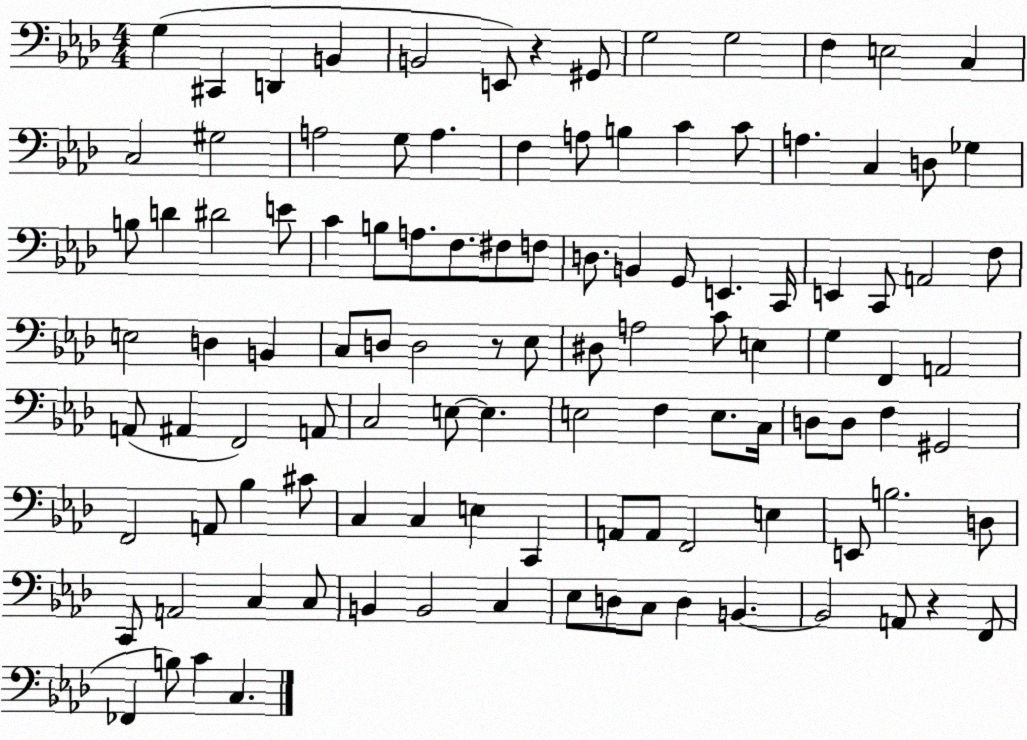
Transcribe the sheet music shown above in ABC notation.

X:1
T:
M:4/4
L:1/8
K:Ab clef=bass
(G,2 ^C,,2 =D,,2 =B,,2 | =B,,4 =E,,) z2 ^G,, | G,4 G,4 | F,2 =E,4 C,2 |
C,4 ^G,4 | =A,4 G, =A,3 | F,2 =A, =B,2 C2 C | =A,3 C,2 =D, _G,2 |
=B, =D2 ^D4 =E | C2 =B, =A,3/2 F,3/2 ^F, =F, | =D,3/2 =B,,2 G,, =E,,3 C,,/2 | =E,,2 C,, =A,,4 F, |
=E,4 =D,2 =B,,2 | C, =D, =D,4 z E, | ^D, =A,4 C =E,2 | G,2 F,,2 =A,,4 |
(=A,, ^A,,2 F,,4) =A,, | C,4 =E,- =E,3 | =E,4 F,2 =E,3/2 C,/2 | =D, =D, F,2 ^G,,4 |
F,,4 =A,, B,2 ^C | C,2 C,2 =E,2 C,,2 | =A,, =A,, F,,4 =E,2 | =E,, =B,6 =D, |
C,, =A,,4 C,2 C, | =B,,2 =B,,4 C,2 | E, =D, C, =D,2 =B,,3- | =B,,4 =A,, z2 (F,, |
_F,,2 =B,) C2 C,3 |]